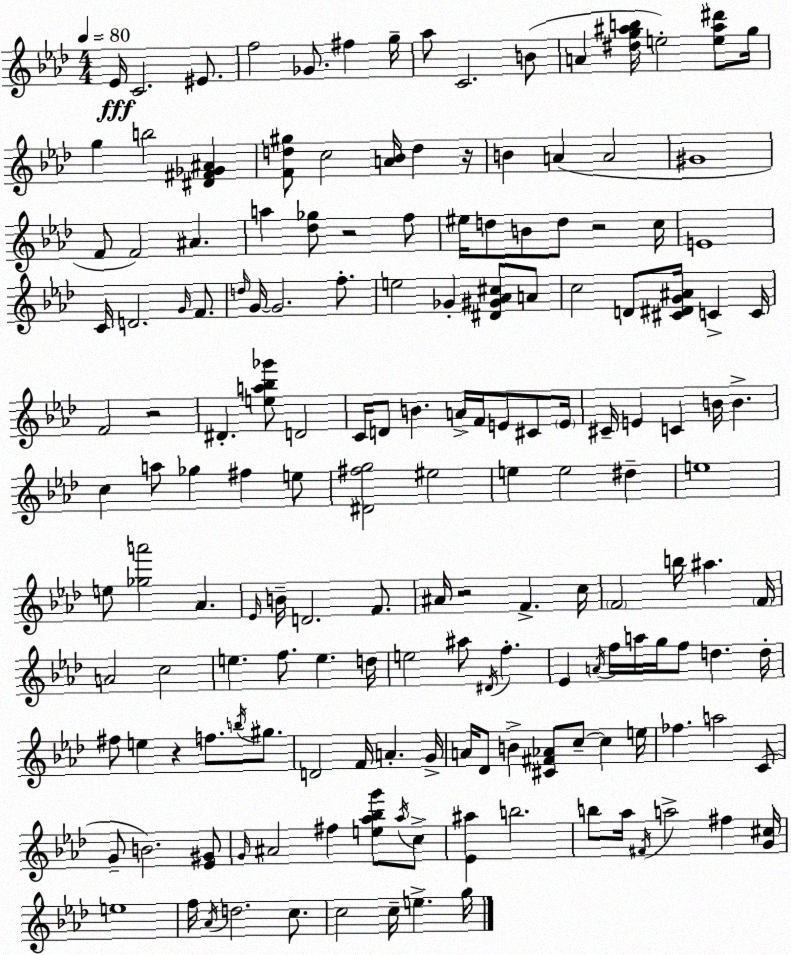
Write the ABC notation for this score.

X:1
T:
M:4/4
L:1/8
Q:1/4=80
K:Ab
!fff!E/2 C6 ^E3/2 | f4 _G3/2 ^f2 !tenuto!=g/2 | a C6 (=B | =A2 [^dg^a=b]/2 .=e4) [=e^a^d'] g/2 |
g2 =b4 [^D^F_G^A]2 | [F=d^g] c4 [=AB]/2 =d2 z/2 | =B2 (=A2 =A4 | ^G8 |
F F4) ^A3 | =a2 [d_g] z4 f | ^e/2 =d =B =d z4 c/2 | =E8 |
C/2 =D6 {G/2} F3/2 | {=d/2} G/2- G6 .f3/2 | =e4 ._G2 [^D^GA^c] =A | c4 =D [^C^DG^A]/2 !accent!=C2 =C/2 |
F4 z4 | .^D3 [=e=ab_g'] =D4 | C/2 =D =B3 !accent!=A/2 F/2 =E ^C =E/2 | !tenuto!^C/2 =E2 =C2 =B/2 !accent!=B3 |
c2 =a _g2 ^f2 =e | [^D^fg]4 ^e4 | =e2 =e4 !tenuto!^d2 | =e8 |
=e [_g=a']4 _A3 | {E/2} !tenuto!=B/2 =D6 F3/2 | ^A/2 z4 !accent!F3 c/2 | F4 =b/2 ^a3 F/2 |
=A4 c4 | =e3 f3/2 =e3 =d/2 | =e4 ^a {/^D/2} .f3 | E2 {/=A/2} f/2 =a/2 g/2 f =d3 .=d/2 |
^f =e2 z2 =f3/2 {/=b/2} ^g3/2 | =D4 F/2 .=A3 !accent!G/2 | =A/2 D !accent!=B2 [^C^F_A] !tenuto!=c- =c2 =e/2 | _f3 =a4 (C |
!tenuto!G =B6) [E^G] | {G/2} ^A4 ^f2 [=e_abg'] {/_a/2} !accent!c | [E^a]2 =b6 | =b a/2 {/^F/2} !accent!=a4 ^f2 [G^c]/2 |
=e8 | f/2 {/A/2} =d6 c3/2 | c4 !tenuto!c/2 !accent!=e3 g/2 |]